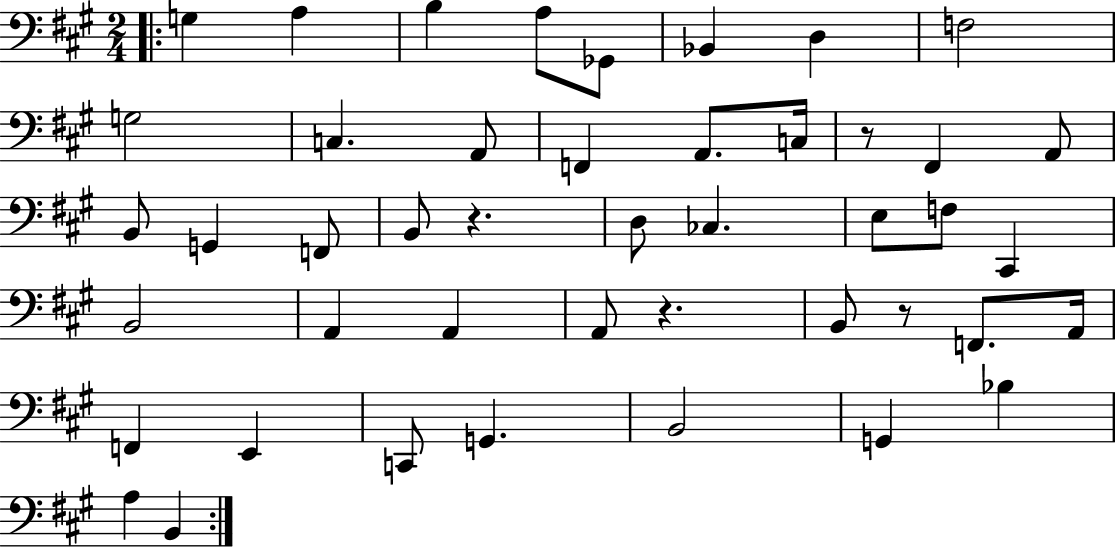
{
  \clef bass
  \numericTimeSignature
  \time 2/4
  \key a \major
  \repeat volta 2 { \bar ".|:" g4 a4 | b4 a8 ges,8 | bes,4 d4 | f2 | \break g2 | c4. a,8 | f,4 a,8. c16 | r8 fis,4 a,8 | \break b,8 g,4 f,8 | b,8 r4. | d8 ces4. | e8 f8 cis,4 | \break b,2 | a,4 a,4 | a,8 r4. | b,8 r8 f,8. a,16 | \break f,4 e,4 | c,8 g,4. | b,2 | g,4 bes4 | \break a4 b,4 | }
}